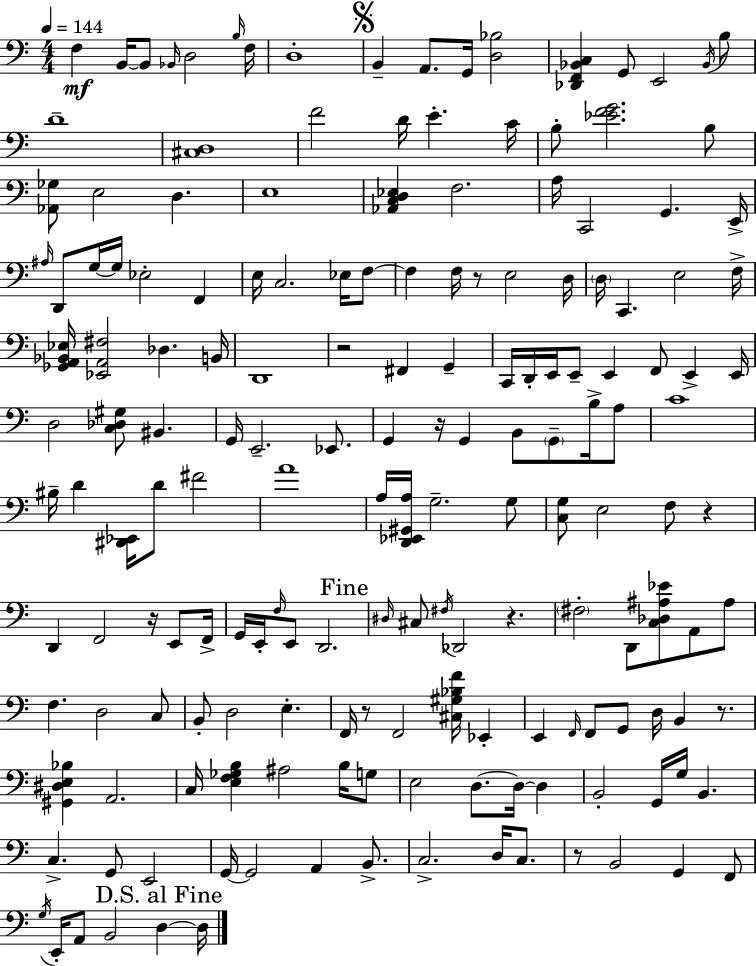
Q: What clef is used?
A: bass